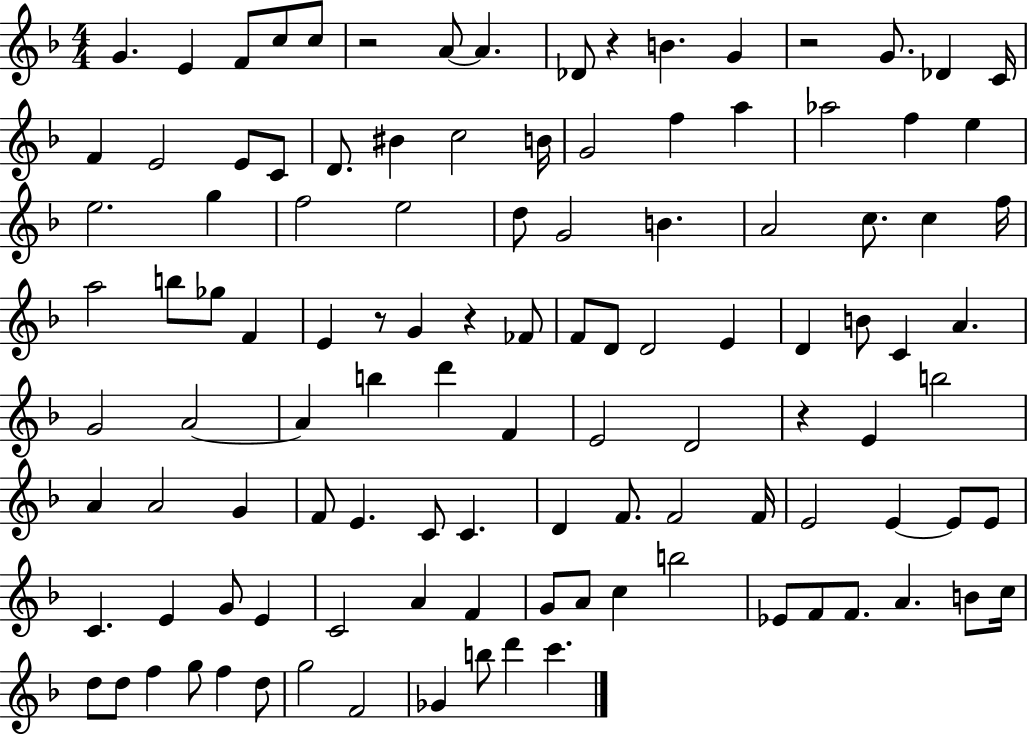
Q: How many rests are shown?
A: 6